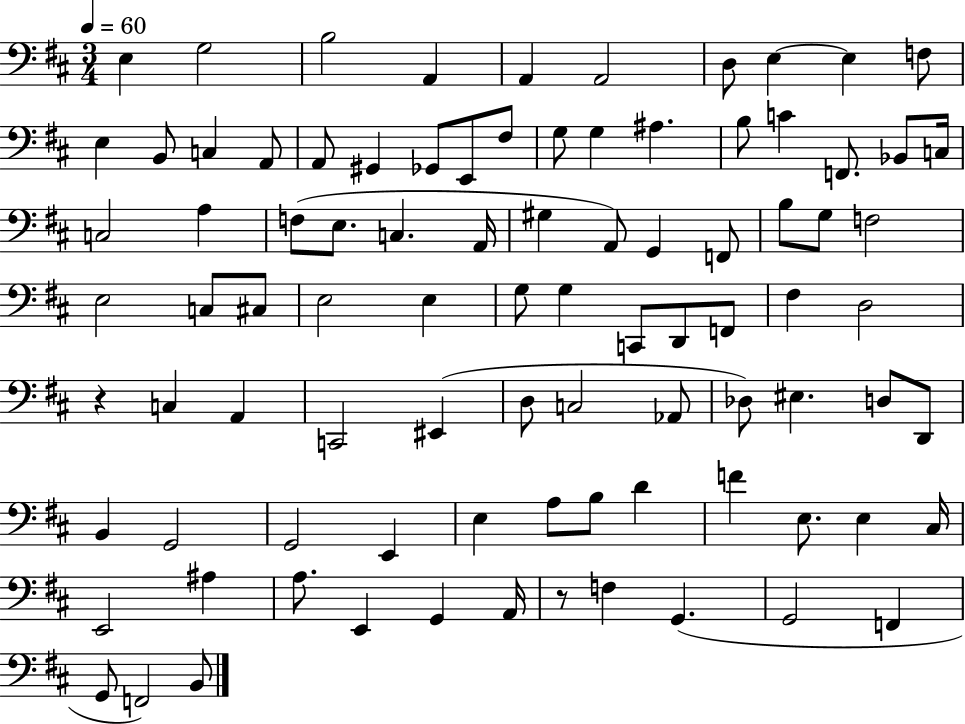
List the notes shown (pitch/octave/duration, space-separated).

E3/q G3/h B3/h A2/q A2/q A2/h D3/e E3/q E3/q F3/e E3/q B2/e C3/q A2/e A2/e G#2/q Gb2/e E2/e F#3/e G3/e G3/q A#3/q. B3/e C4/q F2/e. Bb2/e C3/s C3/h A3/q F3/e E3/e. C3/q. A2/s G#3/q A2/e G2/q F2/e B3/e G3/e F3/h E3/h C3/e C#3/e E3/h E3/q G3/e G3/q C2/e D2/e F2/e F#3/q D3/h R/q C3/q A2/q C2/h E#2/q D3/e C3/h Ab2/e Db3/e E#3/q. D3/e D2/e B2/q G2/h G2/h E2/q E3/q A3/e B3/e D4/q F4/q E3/e. E3/q C#3/s E2/h A#3/q A3/e. E2/q G2/q A2/s R/e F3/q G2/q. G2/h F2/q G2/e F2/h B2/e